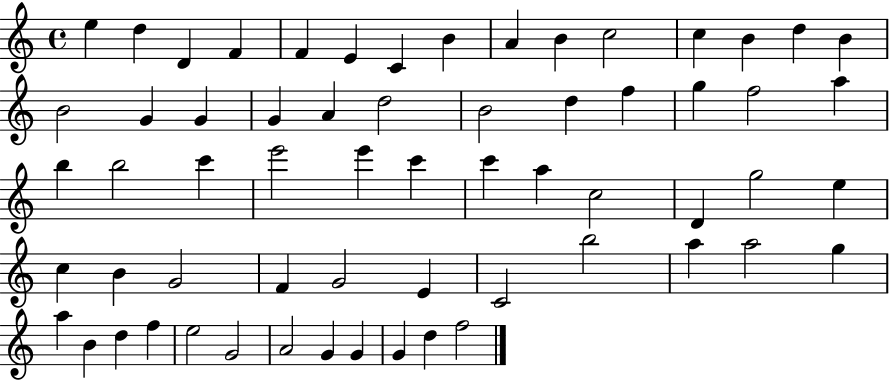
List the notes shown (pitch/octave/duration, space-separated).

E5/q D5/q D4/q F4/q F4/q E4/q C4/q B4/q A4/q B4/q C5/h C5/q B4/q D5/q B4/q B4/h G4/q G4/q G4/q A4/q D5/h B4/h D5/q F5/q G5/q F5/h A5/q B5/q B5/h C6/q E6/h E6/q C6/q C6/q A5/q C5/h D4/q G5/h E5/q C5/q B4/q G4/h F4/q G4/h E4/q C4/h B5/h A5/q A5/h G5/q A5/q B4/q D5/q F5/q E5/h G4/h A4/h G4/q G4/q G4/q D5/q F5/h